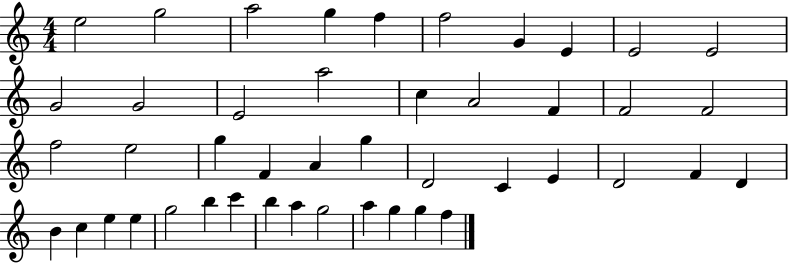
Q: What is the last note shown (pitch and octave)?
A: F5